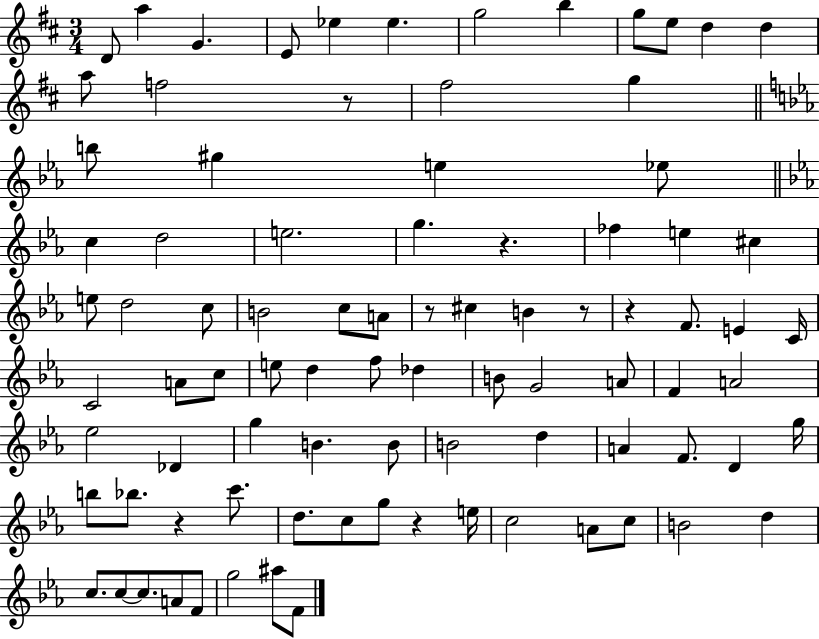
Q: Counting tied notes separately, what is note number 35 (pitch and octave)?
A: B4